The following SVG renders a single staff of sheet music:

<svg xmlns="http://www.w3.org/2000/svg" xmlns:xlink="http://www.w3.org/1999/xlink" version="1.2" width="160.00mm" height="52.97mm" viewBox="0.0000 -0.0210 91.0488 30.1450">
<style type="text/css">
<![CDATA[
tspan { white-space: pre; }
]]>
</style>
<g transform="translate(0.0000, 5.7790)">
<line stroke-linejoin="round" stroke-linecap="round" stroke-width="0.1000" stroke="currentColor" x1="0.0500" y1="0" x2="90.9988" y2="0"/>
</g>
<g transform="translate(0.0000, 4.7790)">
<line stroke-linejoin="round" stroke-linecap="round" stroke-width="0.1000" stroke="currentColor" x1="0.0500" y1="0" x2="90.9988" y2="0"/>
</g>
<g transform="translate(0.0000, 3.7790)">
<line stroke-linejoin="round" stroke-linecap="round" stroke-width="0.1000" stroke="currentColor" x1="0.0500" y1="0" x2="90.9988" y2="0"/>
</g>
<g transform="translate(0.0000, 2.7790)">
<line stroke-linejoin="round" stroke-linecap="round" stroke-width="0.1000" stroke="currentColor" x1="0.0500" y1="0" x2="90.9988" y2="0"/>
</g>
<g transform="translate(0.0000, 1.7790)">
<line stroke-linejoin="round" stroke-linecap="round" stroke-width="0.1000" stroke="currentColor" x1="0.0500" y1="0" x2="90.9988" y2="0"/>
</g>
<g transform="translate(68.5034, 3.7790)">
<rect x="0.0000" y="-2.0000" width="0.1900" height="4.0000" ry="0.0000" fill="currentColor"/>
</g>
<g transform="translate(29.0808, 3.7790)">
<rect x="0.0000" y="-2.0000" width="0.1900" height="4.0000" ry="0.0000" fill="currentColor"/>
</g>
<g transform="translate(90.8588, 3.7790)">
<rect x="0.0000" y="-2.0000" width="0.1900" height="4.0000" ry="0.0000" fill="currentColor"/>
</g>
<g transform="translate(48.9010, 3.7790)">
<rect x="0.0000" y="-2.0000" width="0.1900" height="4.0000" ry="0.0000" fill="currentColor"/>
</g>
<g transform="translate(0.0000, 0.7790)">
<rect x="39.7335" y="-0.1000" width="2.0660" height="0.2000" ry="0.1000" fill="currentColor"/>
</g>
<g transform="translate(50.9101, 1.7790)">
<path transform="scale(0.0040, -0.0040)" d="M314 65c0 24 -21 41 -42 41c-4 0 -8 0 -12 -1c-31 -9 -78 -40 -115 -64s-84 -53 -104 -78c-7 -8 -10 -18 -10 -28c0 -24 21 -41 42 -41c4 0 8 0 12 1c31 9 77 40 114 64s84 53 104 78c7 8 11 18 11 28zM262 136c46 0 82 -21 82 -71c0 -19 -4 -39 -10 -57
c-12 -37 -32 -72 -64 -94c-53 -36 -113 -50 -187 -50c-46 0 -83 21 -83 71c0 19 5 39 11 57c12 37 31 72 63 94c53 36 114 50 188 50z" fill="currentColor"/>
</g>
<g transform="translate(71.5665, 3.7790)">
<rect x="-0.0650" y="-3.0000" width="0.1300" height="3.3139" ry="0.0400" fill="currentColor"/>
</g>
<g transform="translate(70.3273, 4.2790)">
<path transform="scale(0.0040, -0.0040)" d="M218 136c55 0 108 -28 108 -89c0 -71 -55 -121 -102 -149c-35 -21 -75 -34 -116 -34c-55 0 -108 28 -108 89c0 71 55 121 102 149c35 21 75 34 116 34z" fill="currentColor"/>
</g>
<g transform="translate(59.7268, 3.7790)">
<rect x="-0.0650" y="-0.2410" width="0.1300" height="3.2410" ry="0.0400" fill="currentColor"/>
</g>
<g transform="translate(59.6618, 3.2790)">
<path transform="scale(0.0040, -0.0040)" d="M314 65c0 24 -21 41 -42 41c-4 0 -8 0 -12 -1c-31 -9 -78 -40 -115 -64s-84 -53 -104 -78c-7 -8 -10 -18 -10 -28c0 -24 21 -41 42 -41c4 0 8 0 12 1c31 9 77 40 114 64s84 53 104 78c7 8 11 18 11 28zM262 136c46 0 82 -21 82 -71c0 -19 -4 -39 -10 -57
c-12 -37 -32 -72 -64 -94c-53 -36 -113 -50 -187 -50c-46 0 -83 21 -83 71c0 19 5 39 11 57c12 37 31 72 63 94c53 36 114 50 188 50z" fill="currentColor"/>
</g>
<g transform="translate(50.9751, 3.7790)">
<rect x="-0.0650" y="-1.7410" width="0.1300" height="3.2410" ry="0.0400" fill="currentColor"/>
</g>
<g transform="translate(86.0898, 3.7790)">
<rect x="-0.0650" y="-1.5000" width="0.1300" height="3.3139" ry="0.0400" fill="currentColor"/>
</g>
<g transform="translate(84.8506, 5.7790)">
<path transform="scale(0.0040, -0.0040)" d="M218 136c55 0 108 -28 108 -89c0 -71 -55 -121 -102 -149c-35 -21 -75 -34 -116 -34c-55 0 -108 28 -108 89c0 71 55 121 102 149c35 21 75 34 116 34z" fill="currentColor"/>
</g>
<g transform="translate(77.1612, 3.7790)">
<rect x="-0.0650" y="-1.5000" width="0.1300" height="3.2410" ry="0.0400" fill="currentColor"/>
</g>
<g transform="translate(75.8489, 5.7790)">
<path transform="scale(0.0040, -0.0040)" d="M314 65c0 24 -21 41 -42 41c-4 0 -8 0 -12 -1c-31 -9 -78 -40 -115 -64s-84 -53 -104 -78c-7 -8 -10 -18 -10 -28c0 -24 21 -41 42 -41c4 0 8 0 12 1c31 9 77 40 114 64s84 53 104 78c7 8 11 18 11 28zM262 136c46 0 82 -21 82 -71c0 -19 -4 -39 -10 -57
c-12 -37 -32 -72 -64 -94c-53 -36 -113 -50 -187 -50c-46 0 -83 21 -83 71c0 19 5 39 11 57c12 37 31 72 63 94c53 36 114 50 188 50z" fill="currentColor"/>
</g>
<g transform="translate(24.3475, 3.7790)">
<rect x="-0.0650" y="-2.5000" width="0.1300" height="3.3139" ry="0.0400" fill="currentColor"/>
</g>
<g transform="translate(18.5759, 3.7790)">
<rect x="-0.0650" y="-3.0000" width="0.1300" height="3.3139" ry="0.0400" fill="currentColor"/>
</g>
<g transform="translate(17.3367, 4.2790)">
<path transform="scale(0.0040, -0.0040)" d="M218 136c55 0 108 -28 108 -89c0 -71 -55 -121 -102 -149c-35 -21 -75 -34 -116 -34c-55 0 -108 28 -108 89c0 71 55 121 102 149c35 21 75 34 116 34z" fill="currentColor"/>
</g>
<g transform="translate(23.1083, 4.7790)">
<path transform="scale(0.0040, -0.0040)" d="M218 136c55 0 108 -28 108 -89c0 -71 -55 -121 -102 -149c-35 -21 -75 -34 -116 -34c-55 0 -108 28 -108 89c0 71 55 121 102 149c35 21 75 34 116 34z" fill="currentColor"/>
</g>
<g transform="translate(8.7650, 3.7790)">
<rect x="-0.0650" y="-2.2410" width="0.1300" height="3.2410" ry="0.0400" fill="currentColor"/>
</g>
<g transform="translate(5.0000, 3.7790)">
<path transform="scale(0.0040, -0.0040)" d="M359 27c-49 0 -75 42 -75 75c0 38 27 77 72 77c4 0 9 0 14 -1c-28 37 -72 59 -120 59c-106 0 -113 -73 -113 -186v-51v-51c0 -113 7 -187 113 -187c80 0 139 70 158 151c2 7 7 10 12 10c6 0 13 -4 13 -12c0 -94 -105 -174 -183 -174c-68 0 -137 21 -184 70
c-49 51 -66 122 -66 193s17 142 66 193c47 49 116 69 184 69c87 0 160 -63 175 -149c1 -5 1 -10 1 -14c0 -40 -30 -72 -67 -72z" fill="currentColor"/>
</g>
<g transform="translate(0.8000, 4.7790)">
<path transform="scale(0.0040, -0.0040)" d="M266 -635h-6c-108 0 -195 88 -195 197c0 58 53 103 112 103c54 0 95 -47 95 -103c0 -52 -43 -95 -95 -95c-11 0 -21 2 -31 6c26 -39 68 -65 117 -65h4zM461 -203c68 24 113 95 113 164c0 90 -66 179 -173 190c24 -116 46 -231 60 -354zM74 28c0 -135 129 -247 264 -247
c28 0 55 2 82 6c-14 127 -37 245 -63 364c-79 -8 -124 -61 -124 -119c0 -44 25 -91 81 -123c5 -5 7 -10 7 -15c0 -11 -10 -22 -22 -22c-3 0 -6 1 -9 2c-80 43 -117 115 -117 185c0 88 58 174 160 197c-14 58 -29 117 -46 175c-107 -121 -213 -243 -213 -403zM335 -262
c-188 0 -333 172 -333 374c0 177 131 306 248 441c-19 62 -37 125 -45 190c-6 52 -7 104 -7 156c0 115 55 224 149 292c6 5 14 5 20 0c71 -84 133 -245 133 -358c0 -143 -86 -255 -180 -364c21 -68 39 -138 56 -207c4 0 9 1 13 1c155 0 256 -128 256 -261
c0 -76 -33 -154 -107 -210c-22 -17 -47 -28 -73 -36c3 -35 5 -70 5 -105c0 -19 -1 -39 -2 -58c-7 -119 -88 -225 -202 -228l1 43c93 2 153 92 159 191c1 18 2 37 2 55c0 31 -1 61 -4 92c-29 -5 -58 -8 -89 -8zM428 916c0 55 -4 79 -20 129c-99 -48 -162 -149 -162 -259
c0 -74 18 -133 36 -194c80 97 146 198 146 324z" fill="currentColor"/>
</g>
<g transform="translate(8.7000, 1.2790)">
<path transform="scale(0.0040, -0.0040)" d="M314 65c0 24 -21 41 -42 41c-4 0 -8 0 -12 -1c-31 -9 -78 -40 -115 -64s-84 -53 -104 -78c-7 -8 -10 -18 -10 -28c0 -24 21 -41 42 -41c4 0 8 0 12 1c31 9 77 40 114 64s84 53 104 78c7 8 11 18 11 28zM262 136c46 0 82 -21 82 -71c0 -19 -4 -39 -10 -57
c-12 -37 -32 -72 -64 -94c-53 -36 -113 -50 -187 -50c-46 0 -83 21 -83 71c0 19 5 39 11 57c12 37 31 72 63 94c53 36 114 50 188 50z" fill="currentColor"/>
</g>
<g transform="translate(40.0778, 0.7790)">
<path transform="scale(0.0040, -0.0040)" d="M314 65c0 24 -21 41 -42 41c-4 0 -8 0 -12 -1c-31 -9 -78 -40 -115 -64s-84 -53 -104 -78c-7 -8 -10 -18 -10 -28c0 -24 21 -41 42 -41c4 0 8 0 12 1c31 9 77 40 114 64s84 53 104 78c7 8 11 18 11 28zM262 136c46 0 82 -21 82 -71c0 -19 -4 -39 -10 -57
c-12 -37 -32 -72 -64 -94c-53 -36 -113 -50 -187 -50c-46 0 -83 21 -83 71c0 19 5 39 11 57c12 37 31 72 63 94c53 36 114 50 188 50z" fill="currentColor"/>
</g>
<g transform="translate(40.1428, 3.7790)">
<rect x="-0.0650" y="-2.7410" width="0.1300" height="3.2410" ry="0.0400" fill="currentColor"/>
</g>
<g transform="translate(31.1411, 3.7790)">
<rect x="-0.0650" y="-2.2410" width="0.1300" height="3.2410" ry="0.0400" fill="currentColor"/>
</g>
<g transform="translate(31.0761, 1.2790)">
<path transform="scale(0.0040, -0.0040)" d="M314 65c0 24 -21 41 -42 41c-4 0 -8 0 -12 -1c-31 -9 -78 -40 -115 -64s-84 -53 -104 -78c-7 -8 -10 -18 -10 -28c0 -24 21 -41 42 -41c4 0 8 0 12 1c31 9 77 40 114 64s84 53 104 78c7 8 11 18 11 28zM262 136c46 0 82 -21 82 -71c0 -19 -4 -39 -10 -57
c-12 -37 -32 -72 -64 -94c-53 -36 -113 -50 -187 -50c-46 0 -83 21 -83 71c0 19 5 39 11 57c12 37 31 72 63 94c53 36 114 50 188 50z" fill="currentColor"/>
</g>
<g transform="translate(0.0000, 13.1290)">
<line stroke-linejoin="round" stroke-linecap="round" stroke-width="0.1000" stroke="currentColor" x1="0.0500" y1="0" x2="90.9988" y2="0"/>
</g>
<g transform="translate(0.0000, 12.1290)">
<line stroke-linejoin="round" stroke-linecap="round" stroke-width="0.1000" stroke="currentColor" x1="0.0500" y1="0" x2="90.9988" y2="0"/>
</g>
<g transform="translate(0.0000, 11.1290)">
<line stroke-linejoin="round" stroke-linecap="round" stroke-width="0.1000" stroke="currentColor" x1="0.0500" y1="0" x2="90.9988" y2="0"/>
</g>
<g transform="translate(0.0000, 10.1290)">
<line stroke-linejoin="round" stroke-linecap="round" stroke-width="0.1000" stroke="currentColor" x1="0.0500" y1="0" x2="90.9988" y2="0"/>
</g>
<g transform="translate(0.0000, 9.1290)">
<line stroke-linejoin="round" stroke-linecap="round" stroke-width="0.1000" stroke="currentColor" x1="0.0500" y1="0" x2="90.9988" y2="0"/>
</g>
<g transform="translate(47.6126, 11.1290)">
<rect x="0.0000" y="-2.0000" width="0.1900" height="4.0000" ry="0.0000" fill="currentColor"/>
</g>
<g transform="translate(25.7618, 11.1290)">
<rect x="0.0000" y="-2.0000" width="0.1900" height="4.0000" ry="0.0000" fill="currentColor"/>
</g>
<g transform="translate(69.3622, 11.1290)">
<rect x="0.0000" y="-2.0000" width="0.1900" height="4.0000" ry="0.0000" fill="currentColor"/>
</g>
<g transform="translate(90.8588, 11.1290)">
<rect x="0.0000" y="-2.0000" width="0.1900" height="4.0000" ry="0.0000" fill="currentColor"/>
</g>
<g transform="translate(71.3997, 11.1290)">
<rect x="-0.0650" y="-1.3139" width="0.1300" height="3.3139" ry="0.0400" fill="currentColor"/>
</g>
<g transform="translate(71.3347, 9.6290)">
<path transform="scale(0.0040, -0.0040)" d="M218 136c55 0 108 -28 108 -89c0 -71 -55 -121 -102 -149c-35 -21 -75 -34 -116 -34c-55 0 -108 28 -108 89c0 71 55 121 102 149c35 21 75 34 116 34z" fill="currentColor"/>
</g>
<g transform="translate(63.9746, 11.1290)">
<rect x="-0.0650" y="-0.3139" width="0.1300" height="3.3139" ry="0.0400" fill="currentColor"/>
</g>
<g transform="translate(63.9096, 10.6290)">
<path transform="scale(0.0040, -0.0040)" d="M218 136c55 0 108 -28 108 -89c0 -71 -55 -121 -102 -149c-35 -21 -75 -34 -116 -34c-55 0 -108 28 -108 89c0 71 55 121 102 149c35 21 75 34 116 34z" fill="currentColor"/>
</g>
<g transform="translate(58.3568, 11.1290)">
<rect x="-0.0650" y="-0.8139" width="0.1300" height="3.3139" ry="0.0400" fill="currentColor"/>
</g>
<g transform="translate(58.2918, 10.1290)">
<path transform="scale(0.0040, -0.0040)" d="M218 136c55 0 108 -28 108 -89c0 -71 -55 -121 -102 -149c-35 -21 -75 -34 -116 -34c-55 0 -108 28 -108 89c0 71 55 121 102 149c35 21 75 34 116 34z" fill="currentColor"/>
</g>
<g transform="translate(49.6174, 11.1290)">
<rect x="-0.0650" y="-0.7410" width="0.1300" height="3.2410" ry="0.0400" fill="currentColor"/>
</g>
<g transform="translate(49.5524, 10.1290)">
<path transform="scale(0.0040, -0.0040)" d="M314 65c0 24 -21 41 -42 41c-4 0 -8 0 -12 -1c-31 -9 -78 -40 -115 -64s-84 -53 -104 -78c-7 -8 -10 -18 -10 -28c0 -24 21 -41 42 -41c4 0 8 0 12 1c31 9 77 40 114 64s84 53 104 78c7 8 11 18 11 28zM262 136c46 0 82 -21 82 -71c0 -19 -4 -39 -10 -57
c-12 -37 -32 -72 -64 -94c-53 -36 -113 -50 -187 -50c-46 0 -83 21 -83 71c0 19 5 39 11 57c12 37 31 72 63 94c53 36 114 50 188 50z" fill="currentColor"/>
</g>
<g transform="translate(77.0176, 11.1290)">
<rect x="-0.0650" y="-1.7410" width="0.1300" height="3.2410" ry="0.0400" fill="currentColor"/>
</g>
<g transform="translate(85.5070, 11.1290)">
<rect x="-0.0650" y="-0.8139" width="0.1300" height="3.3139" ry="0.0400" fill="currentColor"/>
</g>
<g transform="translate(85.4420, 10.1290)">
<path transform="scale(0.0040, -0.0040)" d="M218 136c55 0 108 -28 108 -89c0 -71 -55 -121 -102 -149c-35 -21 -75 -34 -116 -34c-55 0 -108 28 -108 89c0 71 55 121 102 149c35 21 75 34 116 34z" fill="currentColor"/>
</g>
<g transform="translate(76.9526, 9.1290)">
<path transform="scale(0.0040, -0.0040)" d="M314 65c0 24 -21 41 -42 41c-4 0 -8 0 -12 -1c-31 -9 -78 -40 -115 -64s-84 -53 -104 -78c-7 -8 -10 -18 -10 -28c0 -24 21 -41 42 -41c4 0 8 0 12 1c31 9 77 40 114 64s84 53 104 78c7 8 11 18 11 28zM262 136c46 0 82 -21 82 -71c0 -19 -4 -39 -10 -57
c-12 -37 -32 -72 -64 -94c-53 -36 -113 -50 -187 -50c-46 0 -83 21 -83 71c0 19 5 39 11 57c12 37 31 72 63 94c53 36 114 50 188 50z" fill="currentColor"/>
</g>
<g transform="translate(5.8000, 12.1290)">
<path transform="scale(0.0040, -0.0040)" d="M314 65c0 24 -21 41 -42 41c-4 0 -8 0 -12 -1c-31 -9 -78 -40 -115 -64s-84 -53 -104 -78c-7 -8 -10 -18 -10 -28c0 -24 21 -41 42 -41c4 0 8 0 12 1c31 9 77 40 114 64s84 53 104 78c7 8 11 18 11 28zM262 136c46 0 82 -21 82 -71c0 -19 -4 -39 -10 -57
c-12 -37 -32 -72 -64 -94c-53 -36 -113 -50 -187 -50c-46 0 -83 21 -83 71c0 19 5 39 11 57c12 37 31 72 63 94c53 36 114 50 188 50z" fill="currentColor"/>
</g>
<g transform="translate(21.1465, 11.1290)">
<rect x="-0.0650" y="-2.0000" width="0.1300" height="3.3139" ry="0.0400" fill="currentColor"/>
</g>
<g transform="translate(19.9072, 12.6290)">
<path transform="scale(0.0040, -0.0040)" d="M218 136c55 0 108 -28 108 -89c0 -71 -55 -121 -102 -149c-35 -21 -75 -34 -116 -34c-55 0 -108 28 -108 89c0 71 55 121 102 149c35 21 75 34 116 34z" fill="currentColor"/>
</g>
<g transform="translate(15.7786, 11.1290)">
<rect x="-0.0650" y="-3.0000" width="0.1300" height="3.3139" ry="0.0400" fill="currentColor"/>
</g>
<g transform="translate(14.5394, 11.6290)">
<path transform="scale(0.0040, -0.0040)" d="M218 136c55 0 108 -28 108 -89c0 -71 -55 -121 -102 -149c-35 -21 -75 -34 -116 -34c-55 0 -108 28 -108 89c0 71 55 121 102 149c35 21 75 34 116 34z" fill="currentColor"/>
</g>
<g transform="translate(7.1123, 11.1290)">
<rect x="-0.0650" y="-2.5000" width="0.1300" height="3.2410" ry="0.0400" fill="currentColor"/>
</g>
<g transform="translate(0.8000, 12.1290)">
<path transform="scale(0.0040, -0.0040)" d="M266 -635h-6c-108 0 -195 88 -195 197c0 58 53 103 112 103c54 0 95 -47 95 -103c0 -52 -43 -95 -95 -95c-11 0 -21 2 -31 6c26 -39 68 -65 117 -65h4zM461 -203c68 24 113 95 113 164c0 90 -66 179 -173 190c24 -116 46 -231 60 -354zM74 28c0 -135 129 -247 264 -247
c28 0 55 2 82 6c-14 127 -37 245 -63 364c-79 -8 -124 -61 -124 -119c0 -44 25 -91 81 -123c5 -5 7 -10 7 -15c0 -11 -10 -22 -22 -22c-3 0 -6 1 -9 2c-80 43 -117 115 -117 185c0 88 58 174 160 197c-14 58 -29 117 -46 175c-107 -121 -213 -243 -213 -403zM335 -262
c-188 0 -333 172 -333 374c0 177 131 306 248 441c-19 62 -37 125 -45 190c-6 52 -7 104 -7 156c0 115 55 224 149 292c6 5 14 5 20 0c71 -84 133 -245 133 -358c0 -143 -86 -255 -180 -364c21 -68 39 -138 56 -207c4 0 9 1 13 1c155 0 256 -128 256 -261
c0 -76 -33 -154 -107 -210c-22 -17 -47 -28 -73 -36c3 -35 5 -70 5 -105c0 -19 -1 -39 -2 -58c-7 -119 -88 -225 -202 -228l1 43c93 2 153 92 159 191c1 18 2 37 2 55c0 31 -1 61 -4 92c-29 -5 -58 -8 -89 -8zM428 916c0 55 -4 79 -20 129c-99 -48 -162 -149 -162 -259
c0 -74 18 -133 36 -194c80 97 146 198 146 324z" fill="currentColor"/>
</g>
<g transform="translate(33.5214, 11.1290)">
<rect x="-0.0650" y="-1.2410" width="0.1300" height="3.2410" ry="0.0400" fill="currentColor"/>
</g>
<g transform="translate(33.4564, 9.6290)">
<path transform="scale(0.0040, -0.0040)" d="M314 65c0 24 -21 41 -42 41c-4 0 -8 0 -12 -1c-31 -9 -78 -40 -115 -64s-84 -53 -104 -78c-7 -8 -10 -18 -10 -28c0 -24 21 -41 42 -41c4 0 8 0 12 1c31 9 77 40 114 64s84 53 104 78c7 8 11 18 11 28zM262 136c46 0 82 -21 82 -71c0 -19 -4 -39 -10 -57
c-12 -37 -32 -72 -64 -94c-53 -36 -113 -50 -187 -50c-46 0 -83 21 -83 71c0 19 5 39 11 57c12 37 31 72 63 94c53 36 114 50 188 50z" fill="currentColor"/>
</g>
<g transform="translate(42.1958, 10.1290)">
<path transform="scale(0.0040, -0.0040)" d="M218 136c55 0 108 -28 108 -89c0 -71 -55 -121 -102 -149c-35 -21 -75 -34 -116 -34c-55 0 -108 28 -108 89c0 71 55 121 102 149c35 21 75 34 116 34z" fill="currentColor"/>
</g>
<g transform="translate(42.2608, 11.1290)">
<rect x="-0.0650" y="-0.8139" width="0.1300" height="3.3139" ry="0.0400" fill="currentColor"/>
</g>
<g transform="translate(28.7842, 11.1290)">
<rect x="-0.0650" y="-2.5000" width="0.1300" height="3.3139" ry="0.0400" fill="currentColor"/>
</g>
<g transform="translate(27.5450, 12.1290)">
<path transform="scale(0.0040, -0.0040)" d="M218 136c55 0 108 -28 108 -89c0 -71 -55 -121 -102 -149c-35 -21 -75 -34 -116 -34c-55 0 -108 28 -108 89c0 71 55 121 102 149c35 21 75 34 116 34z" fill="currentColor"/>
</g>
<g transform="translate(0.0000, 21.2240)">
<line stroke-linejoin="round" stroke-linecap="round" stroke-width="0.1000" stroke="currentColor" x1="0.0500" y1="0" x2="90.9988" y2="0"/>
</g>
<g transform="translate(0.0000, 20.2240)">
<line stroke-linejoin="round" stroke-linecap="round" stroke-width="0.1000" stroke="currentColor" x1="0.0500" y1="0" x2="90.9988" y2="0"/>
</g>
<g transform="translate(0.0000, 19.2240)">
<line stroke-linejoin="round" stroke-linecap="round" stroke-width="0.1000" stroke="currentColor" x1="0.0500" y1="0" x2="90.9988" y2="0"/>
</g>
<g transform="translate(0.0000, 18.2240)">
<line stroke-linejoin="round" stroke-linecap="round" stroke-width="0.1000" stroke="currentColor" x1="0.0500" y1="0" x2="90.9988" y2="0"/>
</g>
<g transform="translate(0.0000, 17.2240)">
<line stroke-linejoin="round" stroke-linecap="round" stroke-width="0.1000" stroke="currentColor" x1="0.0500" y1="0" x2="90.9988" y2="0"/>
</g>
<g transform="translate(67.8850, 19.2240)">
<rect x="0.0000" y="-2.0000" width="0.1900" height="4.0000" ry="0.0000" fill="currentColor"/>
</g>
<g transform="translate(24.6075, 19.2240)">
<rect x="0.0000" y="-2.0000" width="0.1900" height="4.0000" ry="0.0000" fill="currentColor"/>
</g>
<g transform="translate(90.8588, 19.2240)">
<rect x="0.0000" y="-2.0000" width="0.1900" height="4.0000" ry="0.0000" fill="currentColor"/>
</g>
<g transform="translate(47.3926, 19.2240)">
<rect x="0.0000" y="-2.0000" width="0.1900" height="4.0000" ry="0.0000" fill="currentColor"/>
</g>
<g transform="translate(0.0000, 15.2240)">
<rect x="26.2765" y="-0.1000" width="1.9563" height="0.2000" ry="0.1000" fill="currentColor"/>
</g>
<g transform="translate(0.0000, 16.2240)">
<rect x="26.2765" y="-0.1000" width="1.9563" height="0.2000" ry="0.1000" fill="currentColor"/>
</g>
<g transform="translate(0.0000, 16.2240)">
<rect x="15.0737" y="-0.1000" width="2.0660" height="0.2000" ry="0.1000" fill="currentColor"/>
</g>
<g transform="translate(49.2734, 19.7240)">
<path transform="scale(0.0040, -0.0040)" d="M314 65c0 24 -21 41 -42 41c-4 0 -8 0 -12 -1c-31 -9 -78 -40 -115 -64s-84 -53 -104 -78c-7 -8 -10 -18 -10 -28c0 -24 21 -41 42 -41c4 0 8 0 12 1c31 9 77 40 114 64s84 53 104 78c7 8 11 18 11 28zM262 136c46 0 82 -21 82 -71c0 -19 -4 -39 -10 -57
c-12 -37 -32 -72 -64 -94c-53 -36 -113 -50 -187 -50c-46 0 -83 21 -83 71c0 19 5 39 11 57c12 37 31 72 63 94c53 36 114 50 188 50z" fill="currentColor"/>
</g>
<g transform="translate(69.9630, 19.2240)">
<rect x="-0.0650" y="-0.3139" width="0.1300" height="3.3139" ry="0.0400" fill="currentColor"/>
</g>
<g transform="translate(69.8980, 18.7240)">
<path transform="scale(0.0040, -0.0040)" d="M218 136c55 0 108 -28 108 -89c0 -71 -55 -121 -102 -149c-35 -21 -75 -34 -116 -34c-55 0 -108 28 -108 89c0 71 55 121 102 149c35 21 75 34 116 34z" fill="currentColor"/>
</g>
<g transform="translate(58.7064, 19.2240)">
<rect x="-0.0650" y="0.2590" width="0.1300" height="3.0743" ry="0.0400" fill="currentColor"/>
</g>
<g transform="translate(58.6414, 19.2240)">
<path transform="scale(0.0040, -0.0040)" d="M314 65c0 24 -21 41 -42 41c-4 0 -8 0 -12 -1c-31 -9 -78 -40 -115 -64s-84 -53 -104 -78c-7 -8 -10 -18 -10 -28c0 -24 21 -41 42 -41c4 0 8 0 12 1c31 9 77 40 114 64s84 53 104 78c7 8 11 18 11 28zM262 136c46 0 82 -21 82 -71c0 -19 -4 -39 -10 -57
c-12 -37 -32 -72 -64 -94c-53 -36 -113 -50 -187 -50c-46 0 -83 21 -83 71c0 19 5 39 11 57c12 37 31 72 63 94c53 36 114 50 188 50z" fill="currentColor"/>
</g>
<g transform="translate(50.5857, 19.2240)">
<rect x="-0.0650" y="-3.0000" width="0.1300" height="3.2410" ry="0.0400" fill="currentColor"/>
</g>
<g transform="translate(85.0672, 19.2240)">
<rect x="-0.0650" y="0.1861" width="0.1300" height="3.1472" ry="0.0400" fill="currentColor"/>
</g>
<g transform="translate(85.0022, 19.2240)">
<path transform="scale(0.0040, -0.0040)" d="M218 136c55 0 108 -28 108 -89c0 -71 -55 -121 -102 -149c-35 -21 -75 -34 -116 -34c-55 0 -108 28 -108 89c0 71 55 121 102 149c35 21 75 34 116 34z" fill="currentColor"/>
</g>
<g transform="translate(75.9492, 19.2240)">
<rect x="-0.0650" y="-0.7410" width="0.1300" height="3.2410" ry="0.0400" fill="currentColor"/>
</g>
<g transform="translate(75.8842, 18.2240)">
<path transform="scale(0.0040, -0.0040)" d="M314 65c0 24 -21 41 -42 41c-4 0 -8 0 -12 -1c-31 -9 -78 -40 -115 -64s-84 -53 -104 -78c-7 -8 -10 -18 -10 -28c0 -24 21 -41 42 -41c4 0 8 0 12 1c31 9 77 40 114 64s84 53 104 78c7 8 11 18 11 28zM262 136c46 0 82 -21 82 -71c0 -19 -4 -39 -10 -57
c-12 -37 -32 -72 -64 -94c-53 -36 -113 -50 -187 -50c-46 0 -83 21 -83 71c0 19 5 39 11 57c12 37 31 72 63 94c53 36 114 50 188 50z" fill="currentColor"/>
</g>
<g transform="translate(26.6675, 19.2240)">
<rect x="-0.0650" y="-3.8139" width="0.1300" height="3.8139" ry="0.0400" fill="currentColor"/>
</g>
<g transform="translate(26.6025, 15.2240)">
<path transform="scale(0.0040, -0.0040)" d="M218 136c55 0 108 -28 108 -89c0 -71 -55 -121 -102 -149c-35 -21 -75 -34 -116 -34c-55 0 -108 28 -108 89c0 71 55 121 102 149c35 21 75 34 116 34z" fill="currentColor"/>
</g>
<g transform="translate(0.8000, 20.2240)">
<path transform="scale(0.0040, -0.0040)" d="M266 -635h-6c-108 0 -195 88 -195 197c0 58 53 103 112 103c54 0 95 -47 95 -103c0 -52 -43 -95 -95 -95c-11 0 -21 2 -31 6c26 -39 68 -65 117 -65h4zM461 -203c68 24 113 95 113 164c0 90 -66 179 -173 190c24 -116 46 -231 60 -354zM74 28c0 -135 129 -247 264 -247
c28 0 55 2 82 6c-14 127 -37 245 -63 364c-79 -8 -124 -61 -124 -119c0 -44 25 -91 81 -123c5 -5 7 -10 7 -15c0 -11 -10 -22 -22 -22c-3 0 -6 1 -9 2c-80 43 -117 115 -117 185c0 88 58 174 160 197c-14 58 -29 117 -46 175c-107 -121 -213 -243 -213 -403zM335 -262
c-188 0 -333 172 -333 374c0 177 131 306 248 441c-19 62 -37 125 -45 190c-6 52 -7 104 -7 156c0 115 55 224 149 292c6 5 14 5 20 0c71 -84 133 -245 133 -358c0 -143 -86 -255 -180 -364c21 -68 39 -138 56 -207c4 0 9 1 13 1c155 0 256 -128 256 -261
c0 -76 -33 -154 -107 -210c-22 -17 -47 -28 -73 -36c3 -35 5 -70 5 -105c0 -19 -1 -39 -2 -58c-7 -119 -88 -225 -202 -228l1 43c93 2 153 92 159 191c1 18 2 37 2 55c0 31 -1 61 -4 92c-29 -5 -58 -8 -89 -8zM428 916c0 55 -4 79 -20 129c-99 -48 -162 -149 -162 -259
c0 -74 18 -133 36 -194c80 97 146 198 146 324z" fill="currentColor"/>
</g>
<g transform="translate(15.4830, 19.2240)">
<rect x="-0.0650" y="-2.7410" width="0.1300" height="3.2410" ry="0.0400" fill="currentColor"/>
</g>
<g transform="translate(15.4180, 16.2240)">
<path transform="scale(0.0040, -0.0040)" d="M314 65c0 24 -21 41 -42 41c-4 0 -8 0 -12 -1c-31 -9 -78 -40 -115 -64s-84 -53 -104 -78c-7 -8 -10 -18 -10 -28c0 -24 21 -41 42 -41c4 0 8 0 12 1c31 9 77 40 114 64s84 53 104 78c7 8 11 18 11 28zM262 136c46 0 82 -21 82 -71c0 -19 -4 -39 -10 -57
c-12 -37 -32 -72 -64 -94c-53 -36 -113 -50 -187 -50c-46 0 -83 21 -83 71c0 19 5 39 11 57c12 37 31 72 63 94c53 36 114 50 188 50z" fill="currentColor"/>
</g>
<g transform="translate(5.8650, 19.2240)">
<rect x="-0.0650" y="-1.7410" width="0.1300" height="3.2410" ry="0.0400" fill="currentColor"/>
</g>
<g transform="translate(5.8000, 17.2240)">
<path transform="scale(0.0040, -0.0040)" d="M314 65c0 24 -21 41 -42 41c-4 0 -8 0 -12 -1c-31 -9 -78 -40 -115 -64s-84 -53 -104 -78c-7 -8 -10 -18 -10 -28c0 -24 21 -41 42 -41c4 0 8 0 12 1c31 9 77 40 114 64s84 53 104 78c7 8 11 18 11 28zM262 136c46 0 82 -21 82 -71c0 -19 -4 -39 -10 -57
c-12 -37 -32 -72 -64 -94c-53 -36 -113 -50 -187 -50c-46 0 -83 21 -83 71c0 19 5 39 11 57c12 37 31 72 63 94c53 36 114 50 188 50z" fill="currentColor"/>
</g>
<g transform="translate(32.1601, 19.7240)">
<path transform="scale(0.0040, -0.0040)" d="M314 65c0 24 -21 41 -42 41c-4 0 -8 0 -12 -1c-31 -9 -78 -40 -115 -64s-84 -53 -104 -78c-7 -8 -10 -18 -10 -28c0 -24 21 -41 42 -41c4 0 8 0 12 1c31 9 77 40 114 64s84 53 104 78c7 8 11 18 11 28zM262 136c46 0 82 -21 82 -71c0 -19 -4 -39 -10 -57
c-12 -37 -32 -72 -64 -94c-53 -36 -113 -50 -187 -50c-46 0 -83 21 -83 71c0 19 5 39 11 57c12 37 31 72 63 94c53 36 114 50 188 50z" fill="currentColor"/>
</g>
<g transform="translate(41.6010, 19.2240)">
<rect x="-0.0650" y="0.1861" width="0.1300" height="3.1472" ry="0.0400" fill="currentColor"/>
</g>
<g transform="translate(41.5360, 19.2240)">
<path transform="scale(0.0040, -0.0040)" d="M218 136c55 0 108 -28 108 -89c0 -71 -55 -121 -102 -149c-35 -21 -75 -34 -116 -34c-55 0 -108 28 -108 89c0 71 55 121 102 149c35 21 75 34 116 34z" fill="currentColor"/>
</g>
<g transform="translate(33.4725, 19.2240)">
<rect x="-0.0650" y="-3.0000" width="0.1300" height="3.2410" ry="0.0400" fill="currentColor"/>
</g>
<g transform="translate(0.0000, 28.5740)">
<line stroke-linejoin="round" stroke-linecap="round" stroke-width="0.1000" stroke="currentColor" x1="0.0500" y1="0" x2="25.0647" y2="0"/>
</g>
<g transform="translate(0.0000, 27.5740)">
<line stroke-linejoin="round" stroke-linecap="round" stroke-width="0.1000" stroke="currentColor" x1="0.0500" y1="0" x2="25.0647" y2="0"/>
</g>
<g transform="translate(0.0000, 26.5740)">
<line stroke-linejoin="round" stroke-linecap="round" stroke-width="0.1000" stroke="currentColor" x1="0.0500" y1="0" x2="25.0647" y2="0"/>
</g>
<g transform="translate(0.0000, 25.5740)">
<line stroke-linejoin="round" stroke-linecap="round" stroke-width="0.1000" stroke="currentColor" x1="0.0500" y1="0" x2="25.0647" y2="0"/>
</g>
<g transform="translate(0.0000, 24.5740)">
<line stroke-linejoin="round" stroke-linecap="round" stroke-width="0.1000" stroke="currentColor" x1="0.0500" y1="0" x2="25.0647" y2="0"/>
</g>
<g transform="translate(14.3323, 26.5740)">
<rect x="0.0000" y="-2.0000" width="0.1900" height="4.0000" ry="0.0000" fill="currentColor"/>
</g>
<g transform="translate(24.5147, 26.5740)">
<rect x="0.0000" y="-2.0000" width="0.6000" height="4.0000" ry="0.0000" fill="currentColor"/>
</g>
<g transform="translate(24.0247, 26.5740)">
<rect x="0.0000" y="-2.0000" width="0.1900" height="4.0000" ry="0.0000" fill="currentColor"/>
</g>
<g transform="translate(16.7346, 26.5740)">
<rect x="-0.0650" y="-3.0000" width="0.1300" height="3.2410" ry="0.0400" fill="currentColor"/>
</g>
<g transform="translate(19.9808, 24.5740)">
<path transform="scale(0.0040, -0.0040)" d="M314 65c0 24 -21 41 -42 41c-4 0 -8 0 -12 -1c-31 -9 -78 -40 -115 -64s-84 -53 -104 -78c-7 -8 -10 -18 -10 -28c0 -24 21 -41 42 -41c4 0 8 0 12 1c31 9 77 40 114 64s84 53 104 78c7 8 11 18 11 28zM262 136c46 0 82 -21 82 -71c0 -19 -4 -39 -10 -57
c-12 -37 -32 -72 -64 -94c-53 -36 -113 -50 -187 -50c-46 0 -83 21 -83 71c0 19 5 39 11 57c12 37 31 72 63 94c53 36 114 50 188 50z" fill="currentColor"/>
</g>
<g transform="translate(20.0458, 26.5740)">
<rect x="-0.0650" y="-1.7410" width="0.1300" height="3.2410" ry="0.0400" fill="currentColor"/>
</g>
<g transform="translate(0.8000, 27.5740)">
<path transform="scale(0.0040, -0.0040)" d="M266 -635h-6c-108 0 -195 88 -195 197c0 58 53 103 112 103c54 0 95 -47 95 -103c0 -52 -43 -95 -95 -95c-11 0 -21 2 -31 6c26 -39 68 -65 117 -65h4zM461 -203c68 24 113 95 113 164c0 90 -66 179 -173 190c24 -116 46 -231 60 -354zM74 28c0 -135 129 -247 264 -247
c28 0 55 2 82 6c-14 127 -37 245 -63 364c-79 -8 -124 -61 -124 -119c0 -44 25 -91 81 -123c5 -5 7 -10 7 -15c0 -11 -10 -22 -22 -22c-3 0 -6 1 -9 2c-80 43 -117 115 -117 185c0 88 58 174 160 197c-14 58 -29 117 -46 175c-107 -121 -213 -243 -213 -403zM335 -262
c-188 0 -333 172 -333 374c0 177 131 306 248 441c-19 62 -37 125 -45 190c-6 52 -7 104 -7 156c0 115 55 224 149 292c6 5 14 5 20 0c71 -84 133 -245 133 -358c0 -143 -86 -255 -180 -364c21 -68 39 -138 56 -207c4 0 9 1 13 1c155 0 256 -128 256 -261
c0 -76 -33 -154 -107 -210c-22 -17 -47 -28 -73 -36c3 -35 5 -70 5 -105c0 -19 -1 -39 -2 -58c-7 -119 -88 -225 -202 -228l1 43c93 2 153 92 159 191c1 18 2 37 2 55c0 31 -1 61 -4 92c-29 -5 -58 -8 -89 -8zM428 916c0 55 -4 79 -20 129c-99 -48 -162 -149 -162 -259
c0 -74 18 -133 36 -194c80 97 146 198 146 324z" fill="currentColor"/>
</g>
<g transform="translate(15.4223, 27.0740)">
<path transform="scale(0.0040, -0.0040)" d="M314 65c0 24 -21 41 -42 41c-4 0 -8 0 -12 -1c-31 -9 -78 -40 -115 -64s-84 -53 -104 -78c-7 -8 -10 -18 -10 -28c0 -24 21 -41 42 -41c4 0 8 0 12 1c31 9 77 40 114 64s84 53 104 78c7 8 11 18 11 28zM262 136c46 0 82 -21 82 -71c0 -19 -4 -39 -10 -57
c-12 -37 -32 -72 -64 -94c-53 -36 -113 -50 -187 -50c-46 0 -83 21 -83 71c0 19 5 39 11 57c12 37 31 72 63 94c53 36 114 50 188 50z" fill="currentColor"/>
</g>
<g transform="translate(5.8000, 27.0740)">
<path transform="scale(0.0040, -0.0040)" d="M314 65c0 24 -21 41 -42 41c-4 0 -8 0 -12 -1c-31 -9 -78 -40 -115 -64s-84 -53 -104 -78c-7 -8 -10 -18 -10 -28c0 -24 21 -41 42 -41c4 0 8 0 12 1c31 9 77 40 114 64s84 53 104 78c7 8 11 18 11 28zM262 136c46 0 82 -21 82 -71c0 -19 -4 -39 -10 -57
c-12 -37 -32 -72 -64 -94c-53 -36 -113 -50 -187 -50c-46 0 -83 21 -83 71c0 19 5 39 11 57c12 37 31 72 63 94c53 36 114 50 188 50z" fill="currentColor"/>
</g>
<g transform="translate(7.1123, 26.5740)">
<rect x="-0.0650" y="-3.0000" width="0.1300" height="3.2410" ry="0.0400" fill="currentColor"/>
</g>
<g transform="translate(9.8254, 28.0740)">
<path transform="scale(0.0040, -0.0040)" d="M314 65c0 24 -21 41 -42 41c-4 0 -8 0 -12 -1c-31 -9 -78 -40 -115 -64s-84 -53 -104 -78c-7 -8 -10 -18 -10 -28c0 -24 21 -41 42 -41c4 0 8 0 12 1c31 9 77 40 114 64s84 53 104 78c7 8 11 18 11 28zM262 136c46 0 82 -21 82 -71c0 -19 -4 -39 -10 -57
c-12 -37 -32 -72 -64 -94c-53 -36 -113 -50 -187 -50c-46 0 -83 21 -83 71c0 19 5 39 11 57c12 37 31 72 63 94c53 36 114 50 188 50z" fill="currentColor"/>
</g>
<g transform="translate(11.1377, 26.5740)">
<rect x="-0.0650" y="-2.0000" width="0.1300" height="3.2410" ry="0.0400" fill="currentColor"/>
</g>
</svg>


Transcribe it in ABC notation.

X:1
T:
M:C
L:1/8
K:C
g4 A2 G2 | g4 a4 | f4 c4 | A2 E4 E2 |
G4 A2 F2 | G2 e4 d2 | d4 d2 c2 | e2 f4 d2 |
f4 a4 | c'2 A4 B2 | A4 B4 | c2 d4 B2 |
A4 F4 | A4 f4 |]